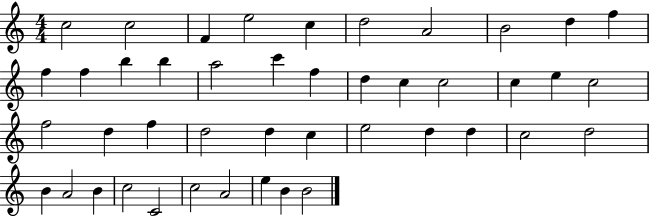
{
  \clef treble
  \numericTimeSignature
  \time 4/4
  \key c \major
  c''2 c''2 | f'4 e''2 c''4 | d''2 a'2 | b'2 d''4 f''4 | \break f''4 f''4 b''4 b''4 | a''2 c'''4 f''4 | d''4 c''4 c''2 | c''4 e''4 c''2 | \break f''2 d''4 f''4 | d''2 d''4 c''4 | e''2 d''4 d''4 | c''2 d''2 | \break b'4 a'2 b'4 | c''2 c'2 | c''2 a'2 | e''4 b'4 b'2 | \break \bar "|."
}